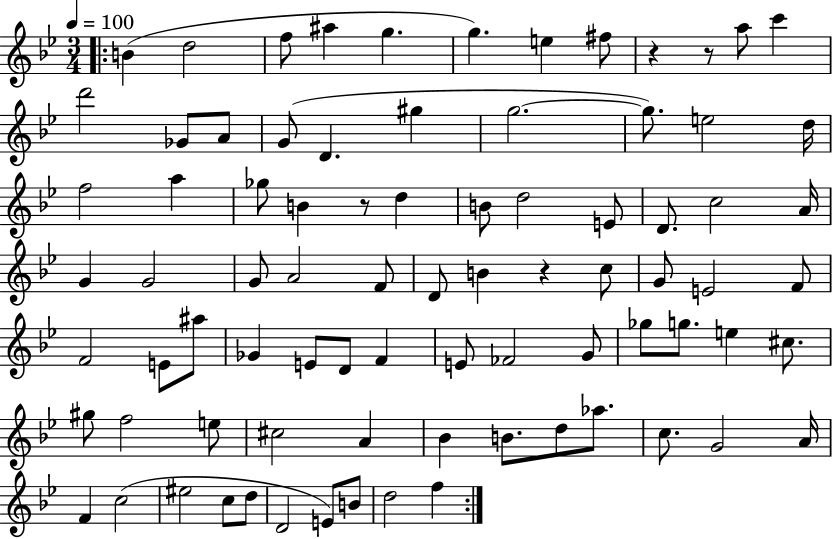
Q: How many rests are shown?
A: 4